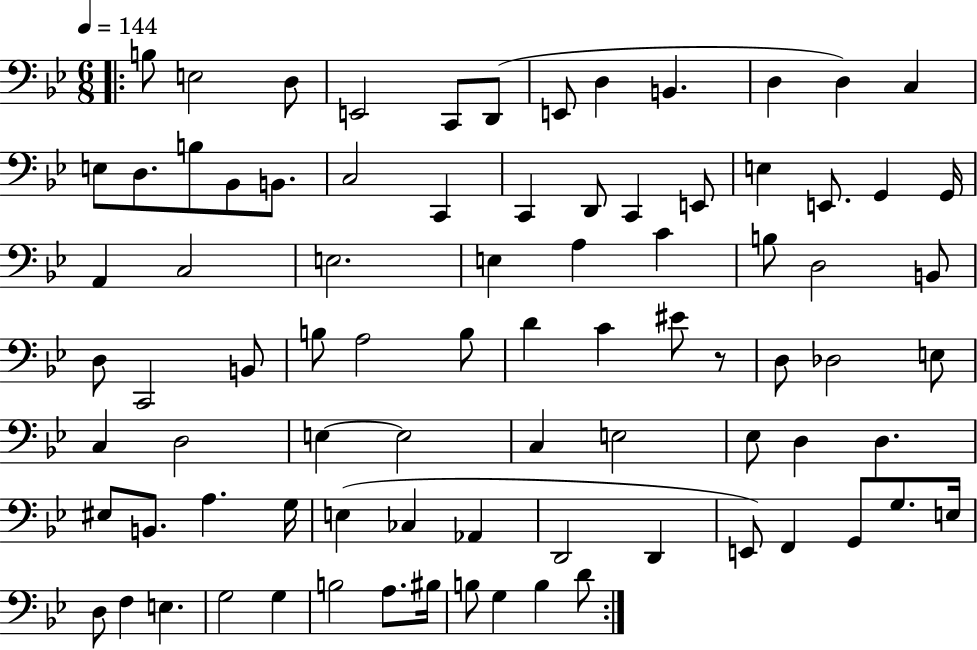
B3/e E3/h D3/e E2/h C2/e D2/e E2/e D3/q B2/q. D3/q D3/q C3/q E3/e D3/e. B3/e Bb2/e B2/e. C3/h C2/q C2/q D2/e C2/q E2/e E3/q E2/e. G2/q G2/s A2/q C3/h E3/h. E3/q A3/q C4/q B3/e D3/h B2/e D3/e C2/h B2/e B3/e A3/h B3/e D4/q C4/q E#4/e R/e D3/e Db3/h E3/e C3/q D3/h E3/q E3/h C3/q E3/h Eb3/e D3/q D3/q. E#3/e B2/e. A3/q. G3/s E3/q Cb3/q Ab2/q D2/h D2/q E2/e F2/q G2/e G3/e. E3/s D3/e F3/q E3/q. G3/h G3/q B3/h A3/e. B#3/s B3/e G3/q B3/q D4/e